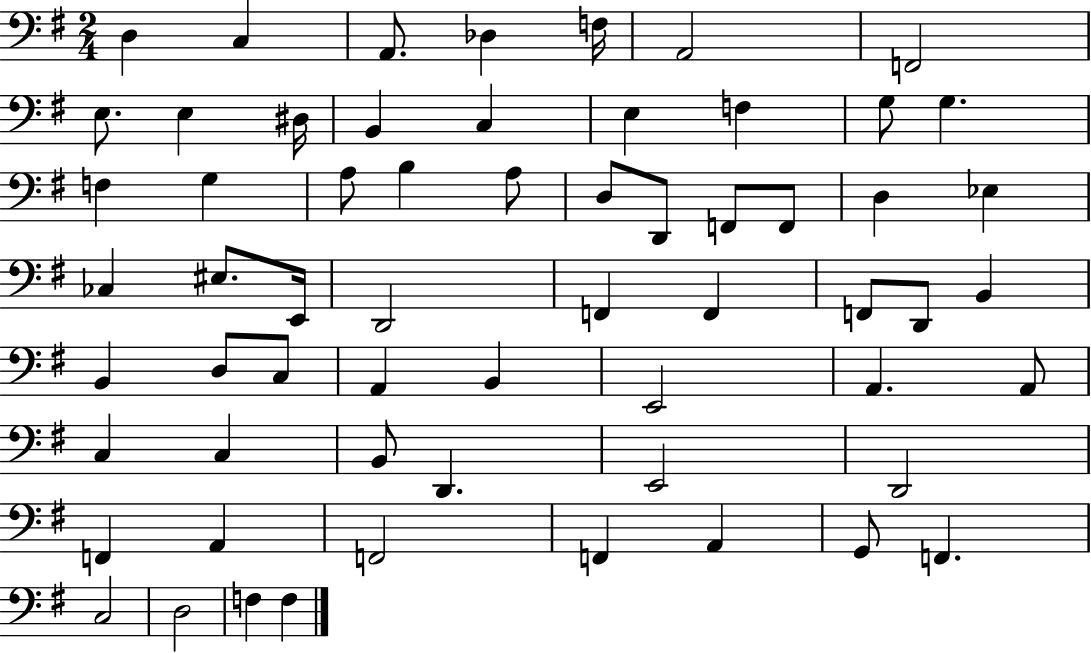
D3/q C3/q A2/e. Db3/q F3/s A2/h F2/h E3/e. E3/q D#3/s B2/q C3/q E3/q F3/q G3/e G3/q. F3/q G3/q A3/e B3/q A3/e D3/e D2/e F2/e F2/e D3/q Eb3/q Cb3/q E#3/e. E2/s D2/h F2/q F2/q F2/e D2/e B2/q B2/q D3/e C3/e A2/q B2/q E2/h A2/q. A2/e C3/q C3/q B2/e D2/q. E2/h D2/h F2/q A2/q F2/h F2/q A2/q G2/e F2/q. C3/h D3/h F3/q F3/q